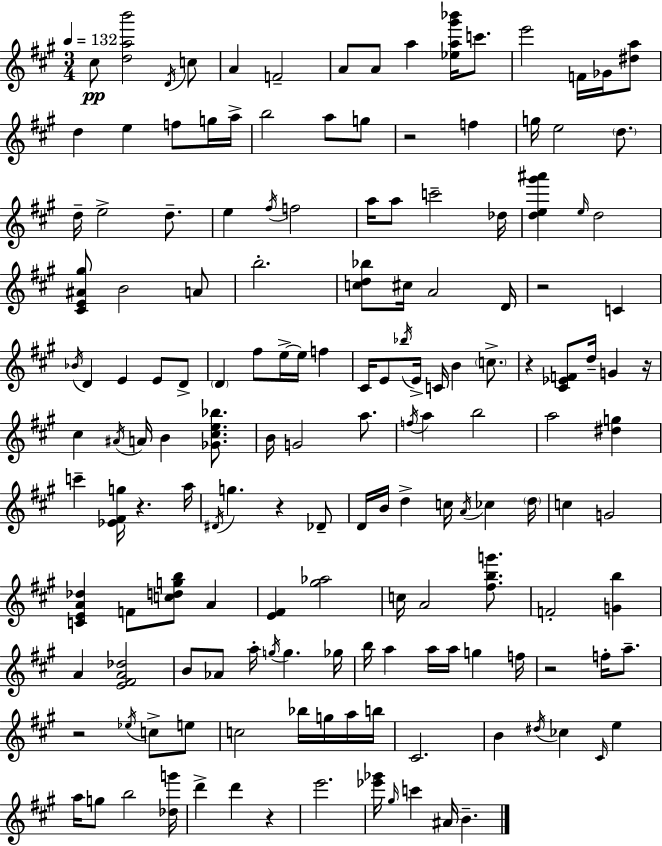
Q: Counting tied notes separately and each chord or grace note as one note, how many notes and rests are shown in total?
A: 159